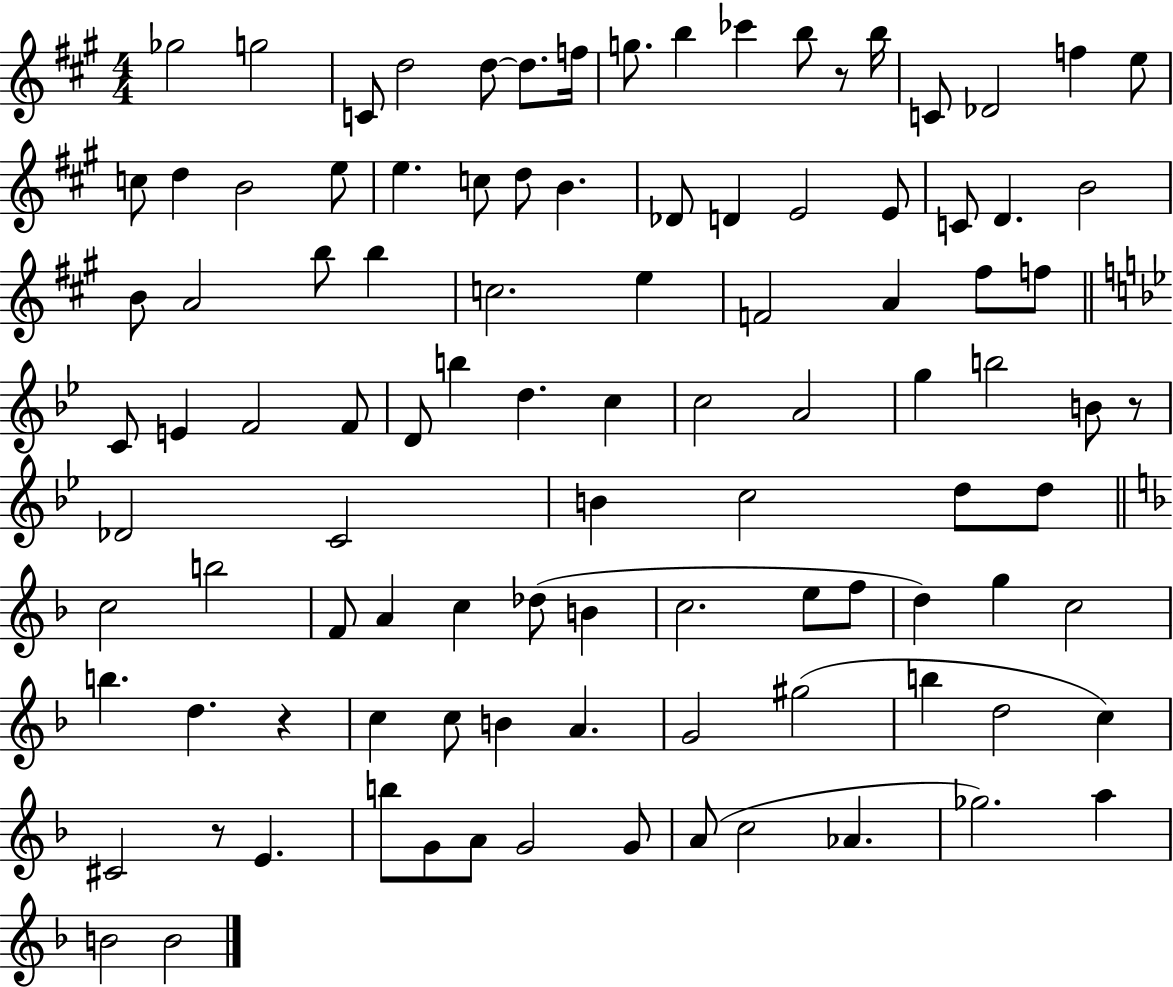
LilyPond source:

{
  \clef treble
  \numericTimeSignature
  \time 4/4
  \key a \major
  ges''2 g''2 | c'8 d''2 d''8~ d''8. f''16 | g''8. b''4 ces'''4 b''8 r8 b''16 | c'8 des'2 f''4 e''8 | \break c''8 d''4 b'2 e''8 | e''4. c''8 d''8 b'4. | des'8 d'4 e'2 e'8 | c'8 d'4. b'2 | \break b'8 a'2 b''8 b''4 | c''2. e''4 | f'2 a'4 fis''8 f''8 | \bar "||" \break \key bes \major c'8 e'4 f'2 f'8 | d'8 b''4 d''4. c''4 | c''2 a'2 | g''4 b''2 b'8 r8 | \break des'2 c'2 | b'4 c''2 d''8 d''8 | \bar "||" \break \key d \minor c''2 b''2 | f'8 a'4 c''4 des''8( b'4 | c''2. e''8 f''8 | d''4) g''4 c''2 | \break b''4. d''4. r4 | c''4 c''8 b'4 a'4. | g'2 gis''2( | b''4 d''2 c''4) | \break cis'2 r8 e'4. | b''8 g'8 a'8 g'2 g'8 | a'8( c''2 aes'4. | ges''2.) a''4 | \break b'2 b'2 | \bar "|."
}